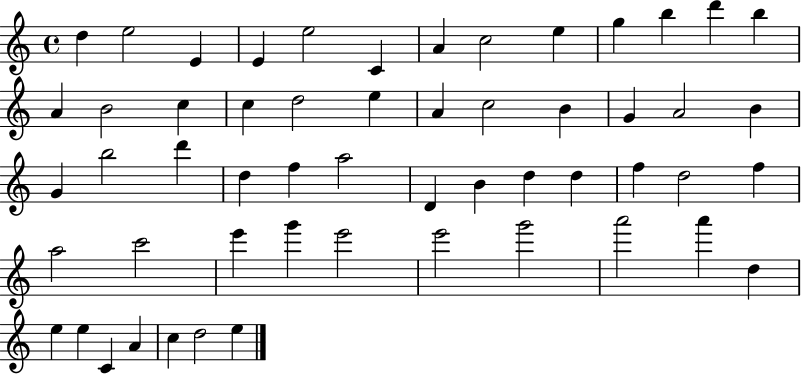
X:1
T:
M:C
L:1/8
K:C
d2 e4 E2 | E2 e4 C2 | A2 c4 e2 | g2 b2 d'2 b2 |
A2 B4 c2 | c2 d4 e2 | A2 c4 B2 | G2 A4 B2 |
G2 b4 d'2 | d2 f2 a4 | D2 B2 d2 d2 | f2 d4 f2 |
a4 c'4 | e'2 g'2 e'4 | e'4 g'4 | a'4 a'2 d2 |
e2 e2 C2 A2 | c2 d4 e2 |]